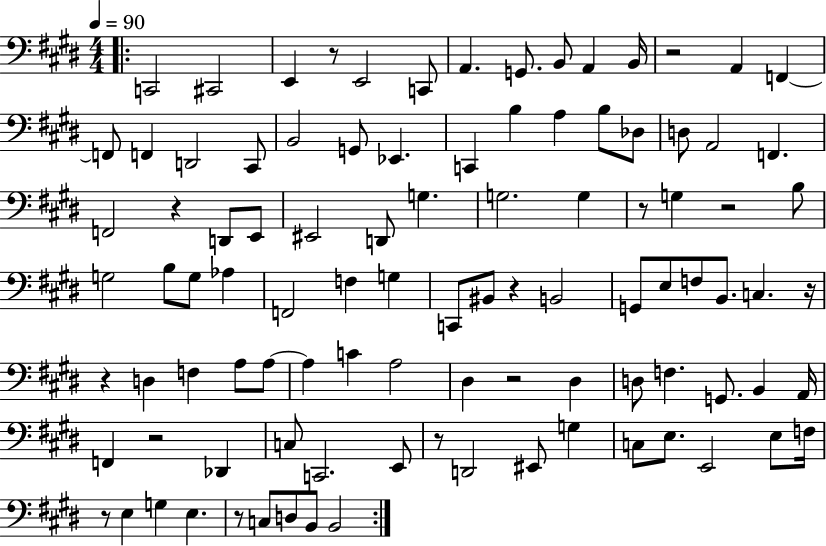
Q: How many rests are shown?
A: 13